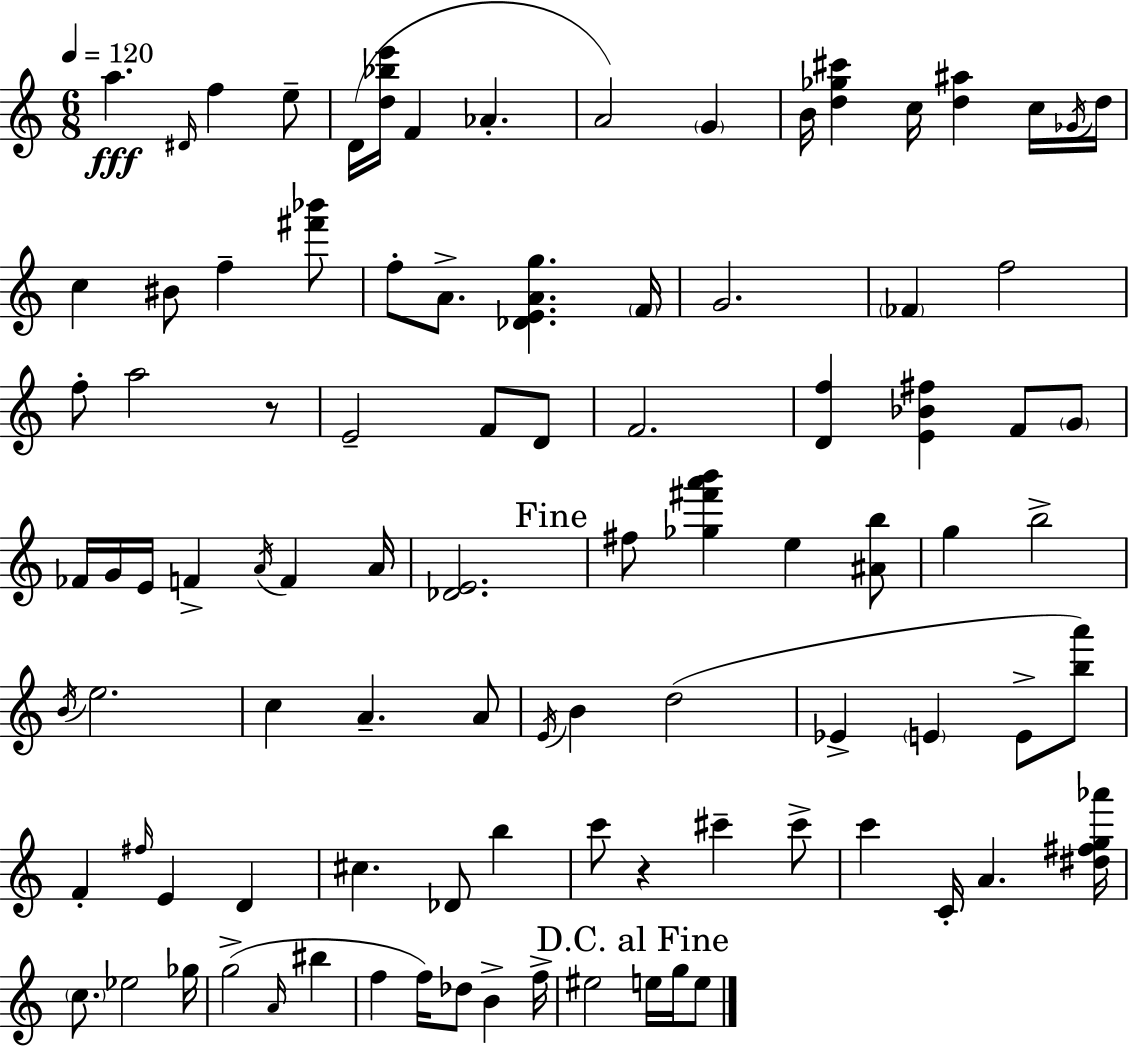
{
  \clef treble
  \numericTimeSignature
  \time 6/8
  \key c \major
  \tempo 4 = 120
  a''4.\fff \grace { dis'16 } f''4 e''8-- | d'16( <d'' bes'' e'''>16 f'4 aes'4.-. | a'2) \parenthesize g'4 | b'16 <d'' ges'' cis'''>4 c''16 <d'' ais''>4 c''16 \acciaccatura { ges'16 } d''16 | \break c''4 bis'8 f''4-- <fis''' bes'''>8 | f''8-. a'8.-> <des' e' a' g''>4. \parenthesize f'16 | g'2. | \parenthesize fes'4 f''2 | \break f''8-. a''2 r8 | e'2-- f'8 d'8 | f'2. | <d' f''>4 <e' bes' fis''>4 f'8 \parenthesize g'8 | \break fes'16 g'16 e'16 f'4-> \acciaccatura { a'16 } f'4 a'16 | <des' e'>2. | \once \override Score.RehearsalMark.break-visibility = #begin-of-line-invisible \once \override Score.RehearsalMark.self-alignment-X = #RIGHT \mark "Fine" fis''8 <ges'' fis''' a''' b'''>4 e''4 <ais' b''>8 | g''4 b''2-> | \break \acciaccatura { b'16 } e''2. | c''4 a'4.-- a'8 | \acciaccatura { e'16 } b'4 d''2( | ees'4-> \parenthesize e'4 e'8-> <b'' a'''>8) | \break f'4-. \grace { fis''16 } e'4 d'4 | cis''4. des'8 b''4 | c'''8 r4 cis'''4-- cis'''8-> | c'''4 c'16-. a'4. <dis'' fis'' g'' aes'''>16 | \break \parenthesize c''8. ees''2 ges''16 | g''2->( \grace { a'16 } bis''4 | f''4 f''16) des''8 b'4-> f''16-> | eis''2 e''16 g''16 e''8 | \break \once \override Score.RehearsalMark.break-visibility = #begin-of-line-invisible \once \override Score.RehearsalMark.self-alignment-X = #RIGHT \mark "D.C. al Fine" \bar "|."
}